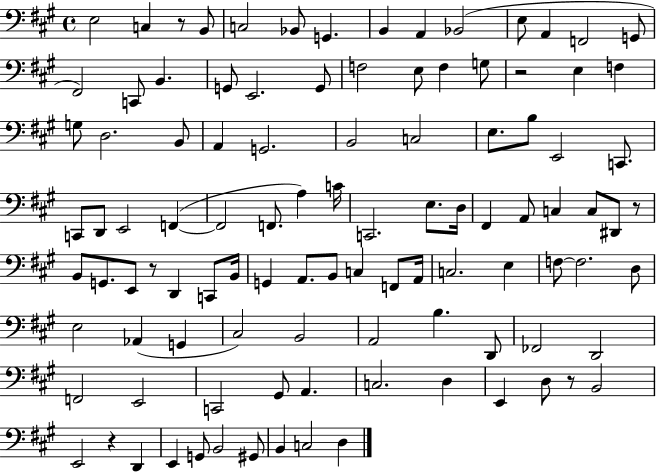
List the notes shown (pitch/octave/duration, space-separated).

E3/h C3/q R/e B2/e C3/h Bb2/e G2/q. B2/q A2/q Bb2/h E3/e A2/q F2/h G2/e F#2/h C2/e B2/q. G2/e E2/h. G2/e F3/h E3/e F3/q G3/e R/h E3/q F3/q G3/e D3/h. B2/e A2/q G2/h. B2/h C3/h E3/e. B3/e E2/h C2/e. C2/e D2/e E2/h F2/q F2/h F2/e. A3/q C4/s C2/h. E3/e. D3/s F#2/q A2/e C3/q C3/e D#2/e R/e B2/e G2/e. E2/e R/e D2/q C2/e B2/s G2/q A2/e. B2/e C3/q F2/e A2/s C3/h. E3/q F3/e F3/h. D3/e E3/h Ab2/q G2/q C#3/h B2/h A2/h B3/q. D2/e Fb2/h D2/h F2/h E2/h C2/h G#2/e A2/q. C3/h. D3/q E2/q D3/e R/e B2/h E2/h R/q D2/q E2/q G2/e B2/h G#2/e B2/q C3/h D3/q